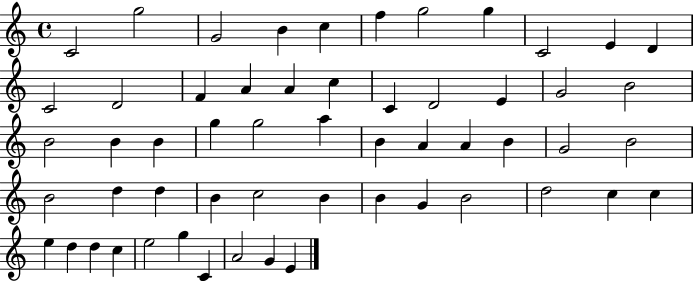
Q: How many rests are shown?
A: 0